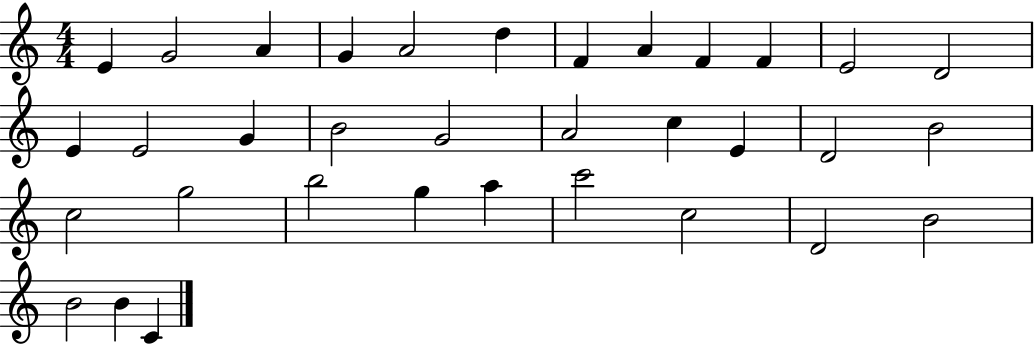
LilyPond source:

{
  \clef treble
  \numericTimeSignature
  \time 4/4
  \key c \major
  e'4 g'2 a'4 | g'4 a'2 d''4 | f'4 a'4 f'4 f'4 | e'2 d'2 | \break e'4 e'2 g'4 | b'2 g'2 | a'2 c''4 e'4 | d'2 b'2 | \break c''2 g''2 | b''2 g''4 a''4 | c'''2 c''2 | d'2 b'2 | \break b'2 b'4 c'4 | \bar "|."
}